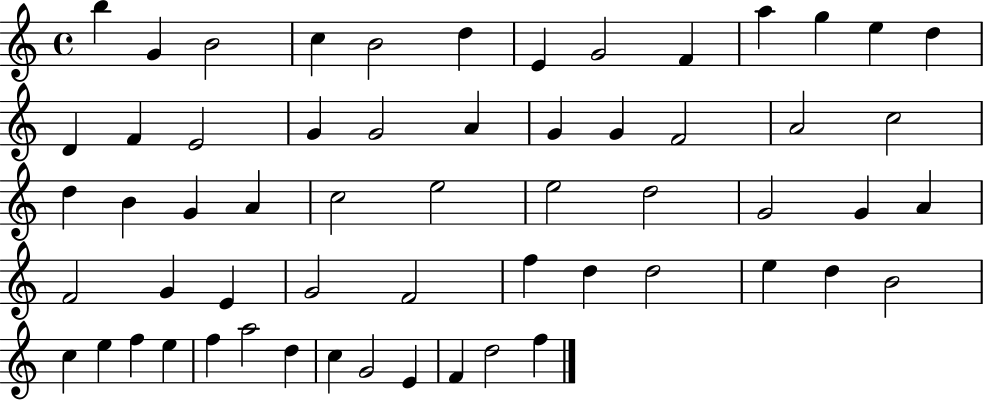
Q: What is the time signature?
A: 4/4